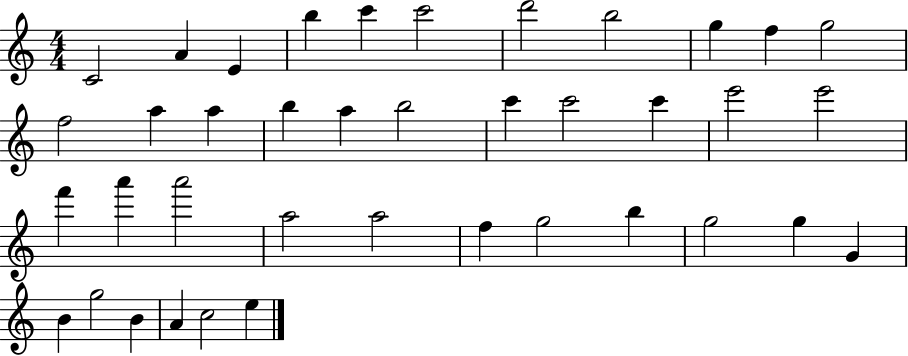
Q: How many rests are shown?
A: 0